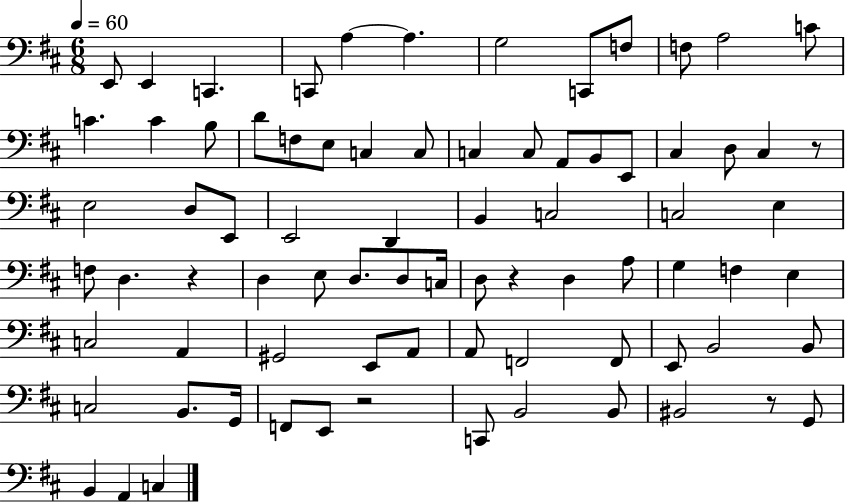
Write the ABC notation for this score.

X:1
T:
M:6/8
L:1/8
Q:1/4=60
K:D clef=bass
E,, E,,2 =C,,3 | =C,, A,2- A,3 | G,4 =C,, =F, | =F, A,4 =C |
=C3 =C2 B, | D =F, E, =C,2 =C, | =C,2 =C, A,, B,, E,, | C,2 D, C,2 z |
E,4 D, E,, | E,,4 D,,2 | B,,2 =C,4 | =C,4 E,2 |
=F, D,3 z2 | D,2 E, D,3/2 D, =C,/2 | D, z2 D,2 A, | G,2 =F,2 E,2 |
=C,4 A,,2 | ^G,,4 E,, A,, | A,, =F,,4 =F,, | E,, B,,4 B,, |
=C,4 B,,3/2 G,,/2 | =F,, E,, z4 | =C,, B,,4 B,, | ^B,,4 z G,, |
B,,2 A,,2 =C,2 |]